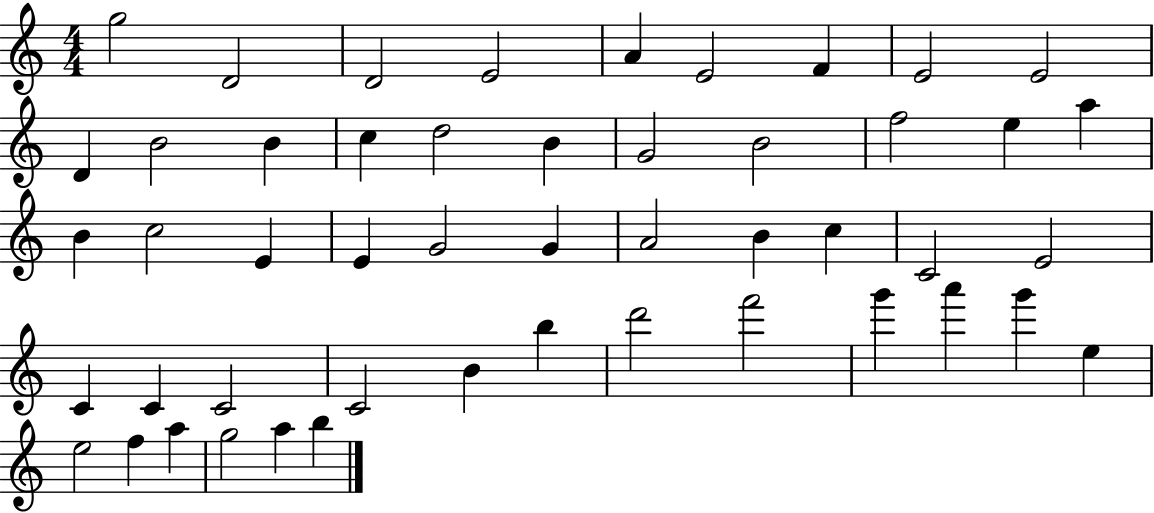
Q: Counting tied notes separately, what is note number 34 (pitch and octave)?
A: C4